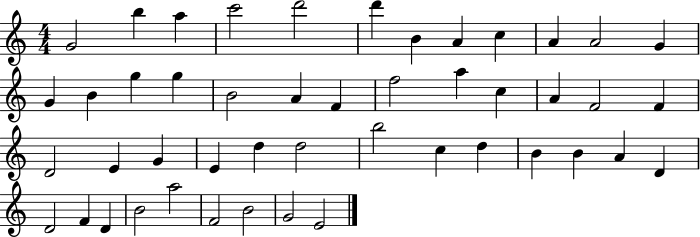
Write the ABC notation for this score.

X:1
T:
M:4/4
L:1/8
K:C
G4 b2 a2 | c'4 d'4 | d'2 B2 A2 c2 | A2 A4 G2 |
G2 B2 g2 g2 | B4 A2 F2 | f4 a2 c2 | A2 F4 F2 |
D4 E2 G2 | E2 d2 d4 | b4 c2 d2 | B2 B2 A2 D2 |
D4 F2 D2 | B4 a4 | F4 B4 | G4 E4 |]